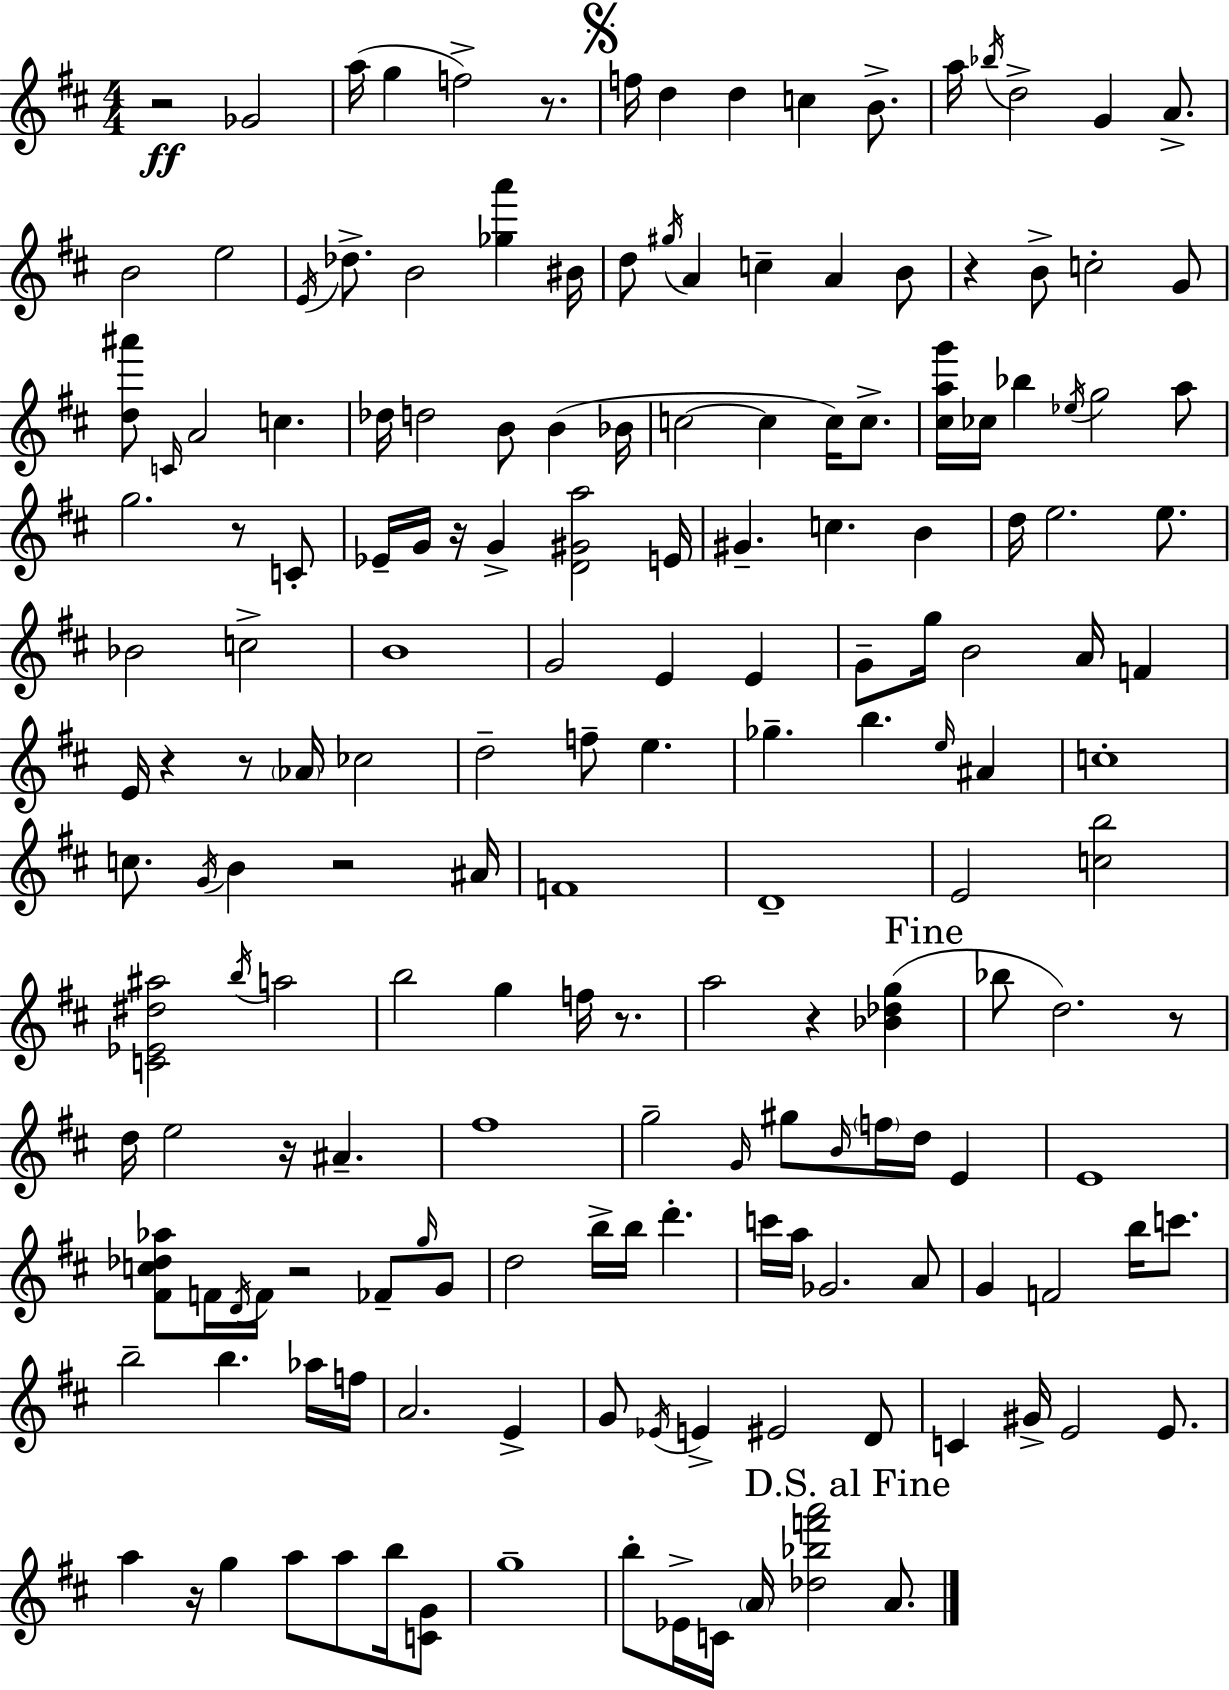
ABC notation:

X:1
T:
M:4/4
L:1/8
K:D
!ff!z4 _G4 | (a/2 g2 !accent!=f4) z3/2 !segno!| =f/2 d2 d2 =c2 !accent!B3/2 | a/2 {/_b/2} !accent!d4 G2 !accent!A3/2 |
B4 e4 | {/E/2} !accent!_d3/2 B4 [_ga']2 ^B/2 | d {/^g/2} A2 !tenuto!=c2 A2 B | z2 !accent!B .=c4 G |
[d^a'] {=C/2} =A4 =c3 | _d/2 =d4 B (B2 _B/2 | =c4- =c2 =c/2) !accent!=c3/2 | [cag']/2 _c/2 _b2 {/_e/2} g4 a |
g6 z .=C | !tenuto!_E/2 G/2 z/2 !accent!G2 [D^Ga]4 =E/2 | !tenuto!^G3 =c3 B2 | d/2 e6 e3/2 |
_B4 !accent!=c4 | B8 | G4 E2 E2 | !tenuto!G g/2 B4 A/2 =F2 |
E/2 z2 z _A/2 _c4 | !tenuto!d4 !tenuto!=f e3 | !tenuto!_g3 b3 {e/2} ^A2 | .=c8 |
=c3/2 {/G/2} B2 z4 ^A/2 | =F8 | !tenuto!D8 | E4 [=cb]4 |
[=C_E^d^a]4 {/b/2} =a4 | b4 g2 =f/2 z3/2 | a4 z2 ([_B_dg]2 "^Fine"| _b d6) z |
d/2 e4 z/2 !tenuto!^A3 | f8 | !tenuto!g4 {G/2} ^g {B/2} =f/2 d/2 E2 | E8 |
[F=c_d_a] =F/2 {/=D/2} =F/2 z4 !tenuto!_F {g/2} G | d4 !accent!b/2 b/2 .d'3 | =c'/2 a/2 _G6 A | G2 =F4 b/2 =c'3/2 |
!tenuto!b4 b3 _a/2 =f/2 | A6 !accent!E2 | G {/_E/2} !accent!=E2 ^E4 D | =C2 !accent!^G/2 E4 E3/2 |
a2 z/2 g2 a a b/2 [=CG] | !tenuto!g8 | .b !accent!_E/2 =C/2 A/2 [_d_b=f'a']4 A3/2 "^D.S. al Fine"|]